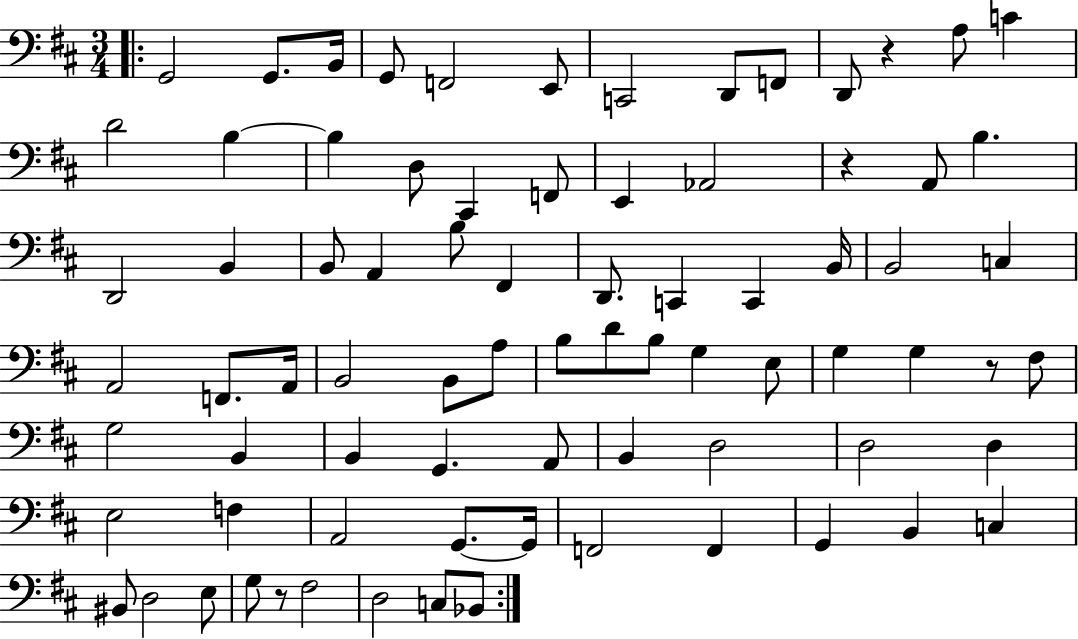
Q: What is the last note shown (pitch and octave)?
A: Bb2